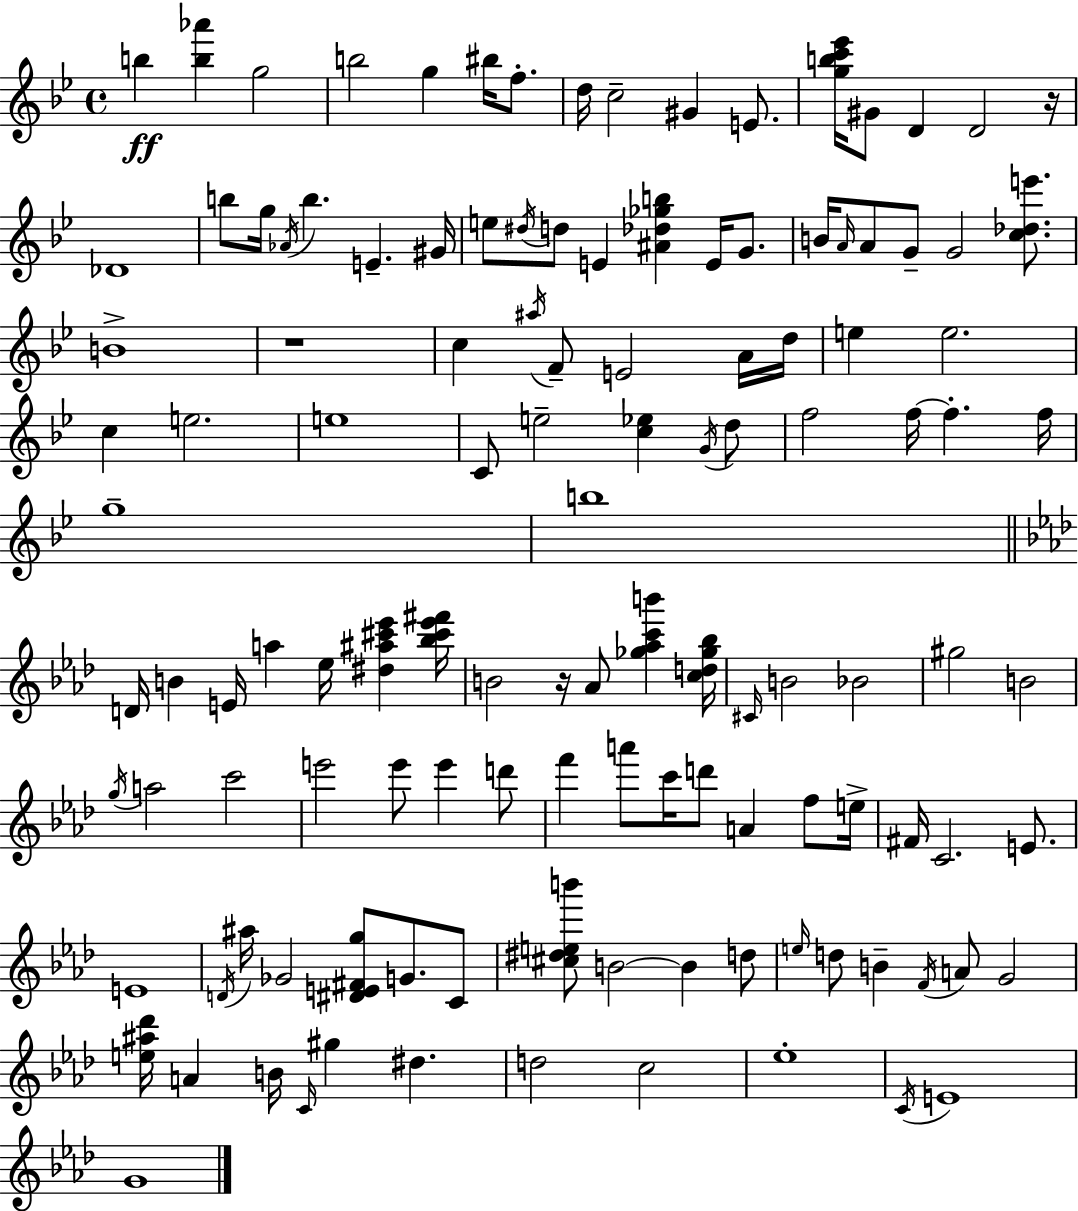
B5/q [B5,Ab6]/q G5/h B5/h G5/q B#5/s F5/e. D5/s C5/h G#4/q E4/e. [G5,B5,C6,Eb6]/s G#4/e D4/q D4/h R/s Db4/w B5/e G5/s {Ab4/s} B5/q. E4/q. G#4/s E5/e {D#5/s} D5/e E4/q [A#4,Db5,Gb5,B5]/q E4/s G4/e. B4/s {A4/s} A4/e G4/e G4/h [C5,Db5,E6]/e. B4/w R/w C5/q {A#5/s} F4/e E4/h A4/s D5/s E5/q E5/h. C5/q E5/h. E5/w C4/e E5/h [C5,Eb5]/q {G4/s} D5/e F5/h F5/s F5/q. F5/s G5/w B5/w D4/s B4/q E4/s A5/q Eb5/s [D#5,A#5,C#6,Eb6]/q [Bb5,C#6,Eb6,F#6]/s B4/h R/s Ab4/e [Gb5,Ab5,C6,B6]/q [C5,D5,Gb5,Bb5]/s {C#4/s} B4/h Bb4/h G#5/h B4/h {G5/s} A5/h C6/h E6/h E6/e E6/q D6/e F6/q A6/e C6/s D6/e A4/q F5/e E5/s F#4/s C4/h. E4/e. E4/w {D4/s} A#5/s Gb4/h [D#4,E4,F#4,G5]/e G4/e. C4/e [C#5,D#5,E5,B6]/e B4/h B4/q D5/e {E5/s} D5/e B4/q {F4/s} A4/e G4/h [E5,A#5,Db6]/s A4/q B4/s {C4/s} G#5/q D#5/q. D5/h C5/h Eb5/w {C4/s} E4/w G4/w